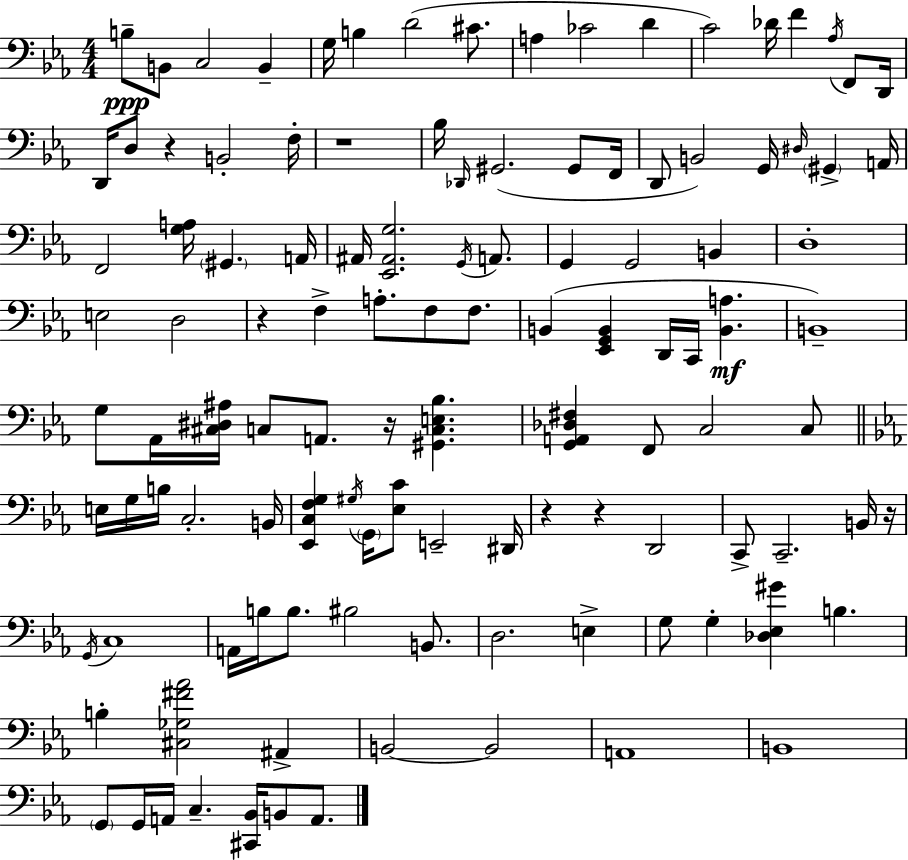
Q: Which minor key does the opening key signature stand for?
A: C minor